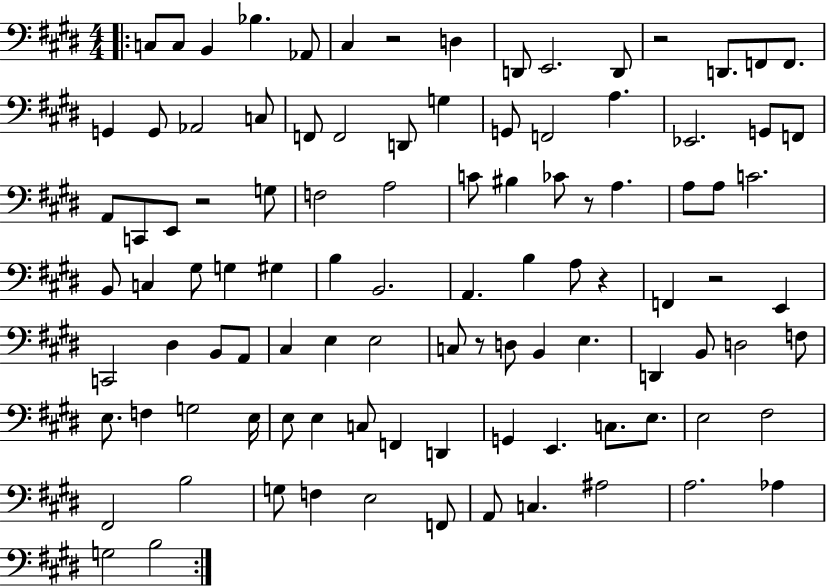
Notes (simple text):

C3/e C3/e B2/q Bb3/q. Ab2/e C#3/q R/h D3/q D2/e E2/h. D2/e R/h D2/e. F2/e F2/e. G2/q G2/e Ab2/h C3/e F2/e F2/h D2/e G3/q G2/e F2/h A3/q. Eb2/h. G2/e F2/e A2/e C2/e E2/e R/h G3/e F3/h A3/h C4/e B#3/q Cb4/e R/e A3/q. A3/e A3/e C4/h. B2/e C3/q G#3/e G3/q G#3/q B3/q B2/h. A2/q. B3/q A3/e R/q F2/q R/h E2/q C2/h D#3/q B2/e A2/e C#3/q E3/q E3/h C3/e R/e D3/e B2/q E3/q. D2/q B2/e D3/h F3/e E3/e. F3/q G3/h E3/s E3/e E3/q C3/e F2/q D2/q G2/q E2/q. C3/e. E3/e. E3/h F#3/h F#2/h B3/h G3/e F3/q E3/h F2/e A2/e C3/q. A#3/h A3/h. Ab3/q G3/h B3/h